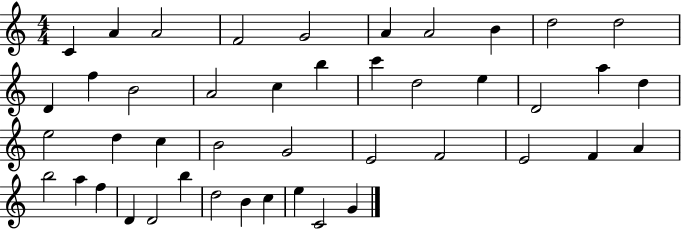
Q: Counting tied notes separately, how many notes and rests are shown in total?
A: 44